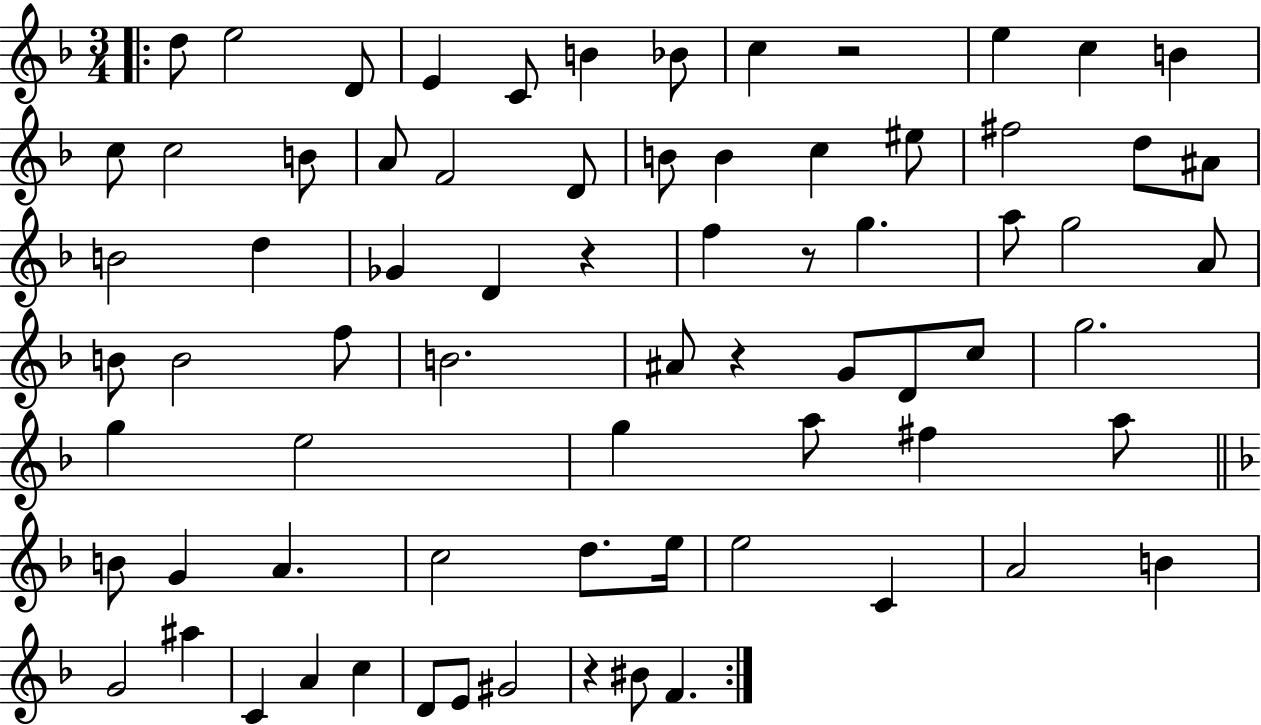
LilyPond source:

{
  \clef treble
  \numericTimeSignature
  \time 3/4
  \key f \major
  \repeat volta 2 { \bar ".|:" d''8 e''2 d'8 | e'4 c'8 b'4 bes'8 | c''4 r2 | e''4 c''4 b'4 | \break c''8 c''2 b'8 | a'8 f'2 d'8 | b'8 b'4 c''4 eis''8 | fis''2 d''8 ais'8 | \break b'2 d''4 | ges'4 d'4 r4 | f''4 r8 g''4. | a''8 g''2 a'8 | \break b'8 b'2 f''8 | b'2. | ais'8 r4 g'8 d'8 c''8 | g''2. | \break g''4 e''2 | g''4 a''8 fis''4 a''8 | \bar "||" \break \key f \major b'8 g'4 a'4. | c''2 d''8. e''16 | e''2 c'4 | a'2 b'4 | \break g'2 ais''4 | c'4 a'4 c''4 | d'8 e'8 gis'2 | r4 bis'8 f'4. | \break }
}